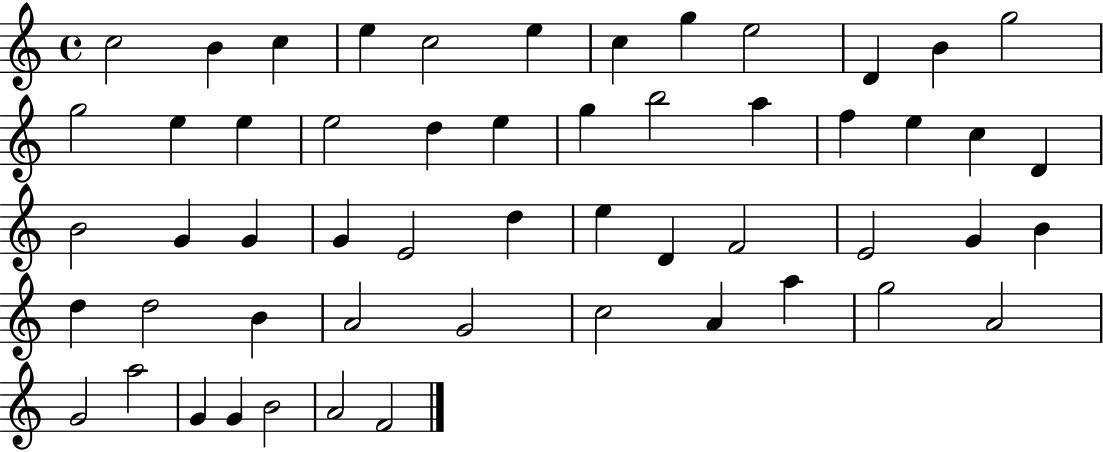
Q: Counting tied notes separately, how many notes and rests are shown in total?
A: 54